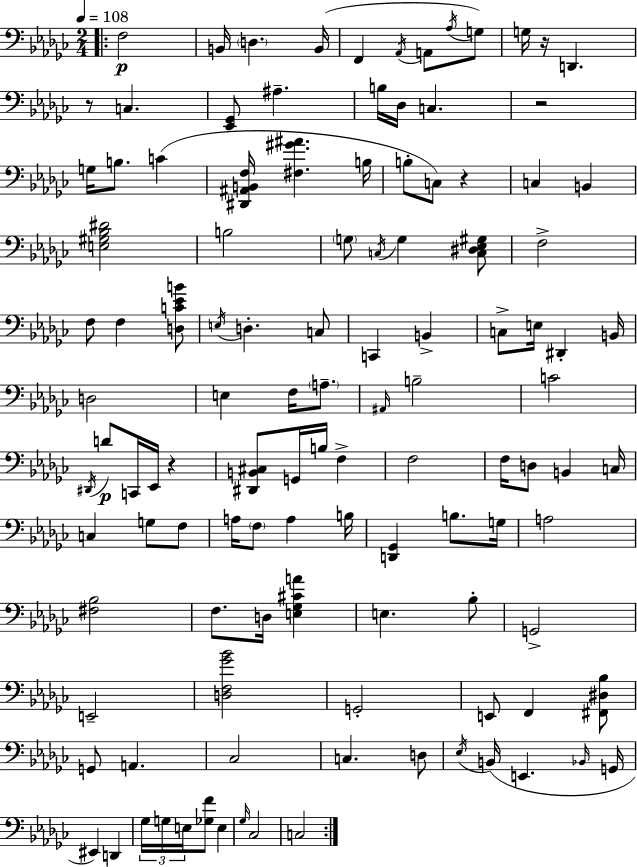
F3/h B2/s D3/q. B2/s F2/q {Ab2/s} A2/e {Ab3/s} G3/e G3/s R/s D2/q. R/e C3/q. [Eb2,Gb2]/e A#3/q. B3/s Db3/s C3/q. R/h G3/s B3/e. C4/q [D#2,A#2,B2,F3]/s [F#3,G#4,A#4]/q. B3/s B3/e C3/e R/q C3/q B2/q [E3,G#3,Bb3,D#4]/h B3/h G3/e {C3/s} G3/q [C3,D#3,Eb3,G#3]/e F3/h F3/e F3/q [D3,C4,Eb4,B4]/e {E3/s} D3/q. C3/e C2/q B2/q C3/e E3/s D#2/q B2/s D3/h E3/q F3/s A3/e. {A#2/s} B3/h C4/h {D#2/s} D4/e C2/s Eb2/s R/q [D#2,B2,C#3]/e G2/s B3/s F3/q F3/h F3/s D3/e B2/q C3/s C3/q G3/e F3/e A3/s F3/e A3/q B3/s [D2,Gb2]/q B3/e. G3/s A3/h [F#3,Bb3]/h F3/e. D3/s [E3,Gb3,C#4,A4]/q E3/q. Bb3/e G2/h E2/h [D3,F3,Gb4,Bb4]/h G2/h E2/e F2/q [F#2,D#3,Bb3]/e G2/e A2/q. Cb3/h C3/q. D3/e {Eb3/s} B2/s E2/q. {Bb2/s} G2/s E#2/q D2/q 3(Gb3/s G3/s E3/s) [Gb3,F4]/e E3/q {Gb3/s} Cb3/h C3/h